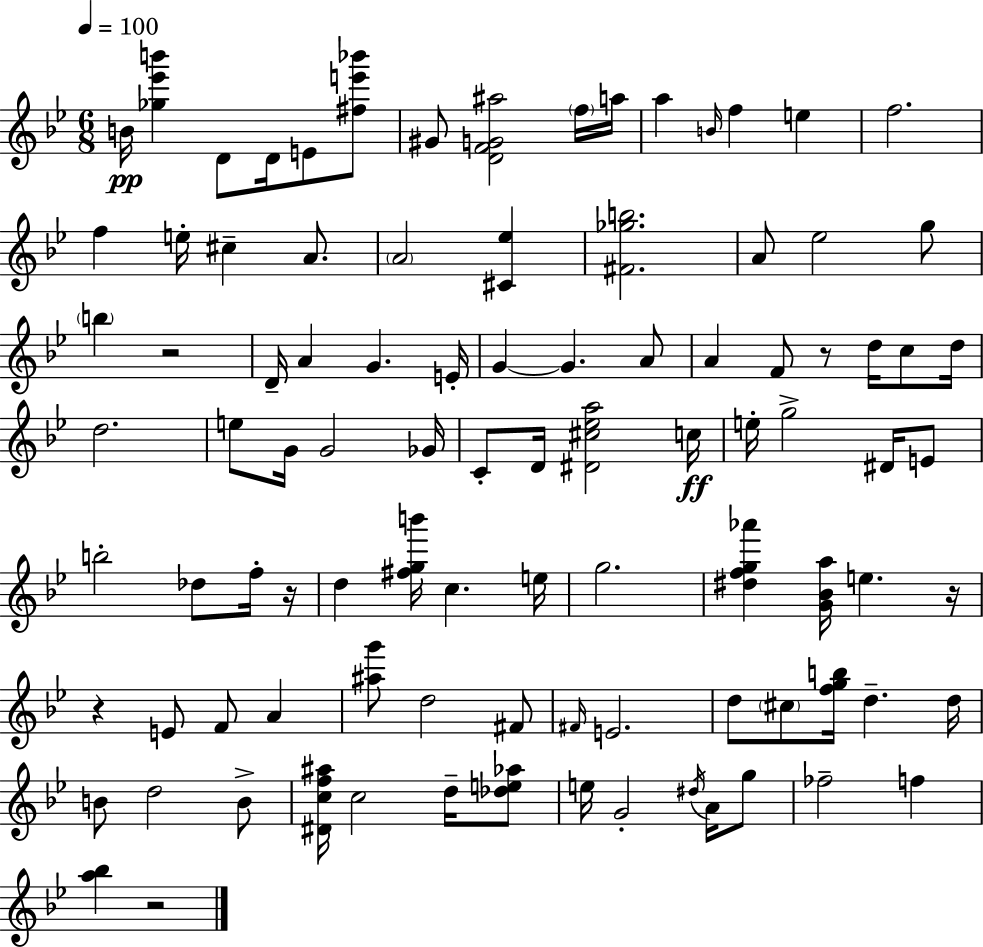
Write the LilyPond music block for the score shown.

{
  \clef treble
  \numericTimeSignature
  \time 6/8
  \key g \minor
  \tempo 4 = 100
  b'16\pp <ges'' ees''' b'''>4 d'8 d'16 e'8 <fis'' e''' bes'''>8 | gis'8 <d' f' g' ais''>2 \parenthesize f''16 a''16 | a''4 \grace { b'16 } f''4 e''4 | f''2. | \break f''4 e''16-. cis''4-- a'8. | \parenthesize a'2 <cis' ees''>4 | <fis' ges'' b''>2. | a'8 ees''2 g''8 | \break \parenthesize b''4 r2 | d'16-- a'4 g'4. e'16-. | g'4~ g'4. a'8 | a'4 f'8 r8 d''16 c''8 d''16 | \break d''2. | e''8 g'16 g'2 ges'16 | c'8-. d'16 <dis' cis'' ees'' a''>2 c''16\ff | e''16-. g''2-> dis'16 e'8 | \break b''2-. des''8 f''16-. r16 | d''4 <fis'' g'' b'''>16 c''4. e''16 | g''2. | <dis'' f'' g'' aes'''>4 <g' bes' a''>16 e''4. r16 | \break r4 e'8 f'8 a'4 | <ais'' g'''>8 d''2 fis'8 | \grace { fis'16 } e'2. | d''8 \parenthesize cis''8 <f'' g'' b''>16 d''4.-- d''16 | \break b'8 d''2 b'8-> | <dis' c'' f'' ais''>16 c''2 d''16-- <des'' e'' aes''>8 | e''16 g'2-. \acciaccatura { dis''16 } a'16 g''8 | fes''2-- f''4 | \break <a'' bes''>4 r2 | \bar "|."
}